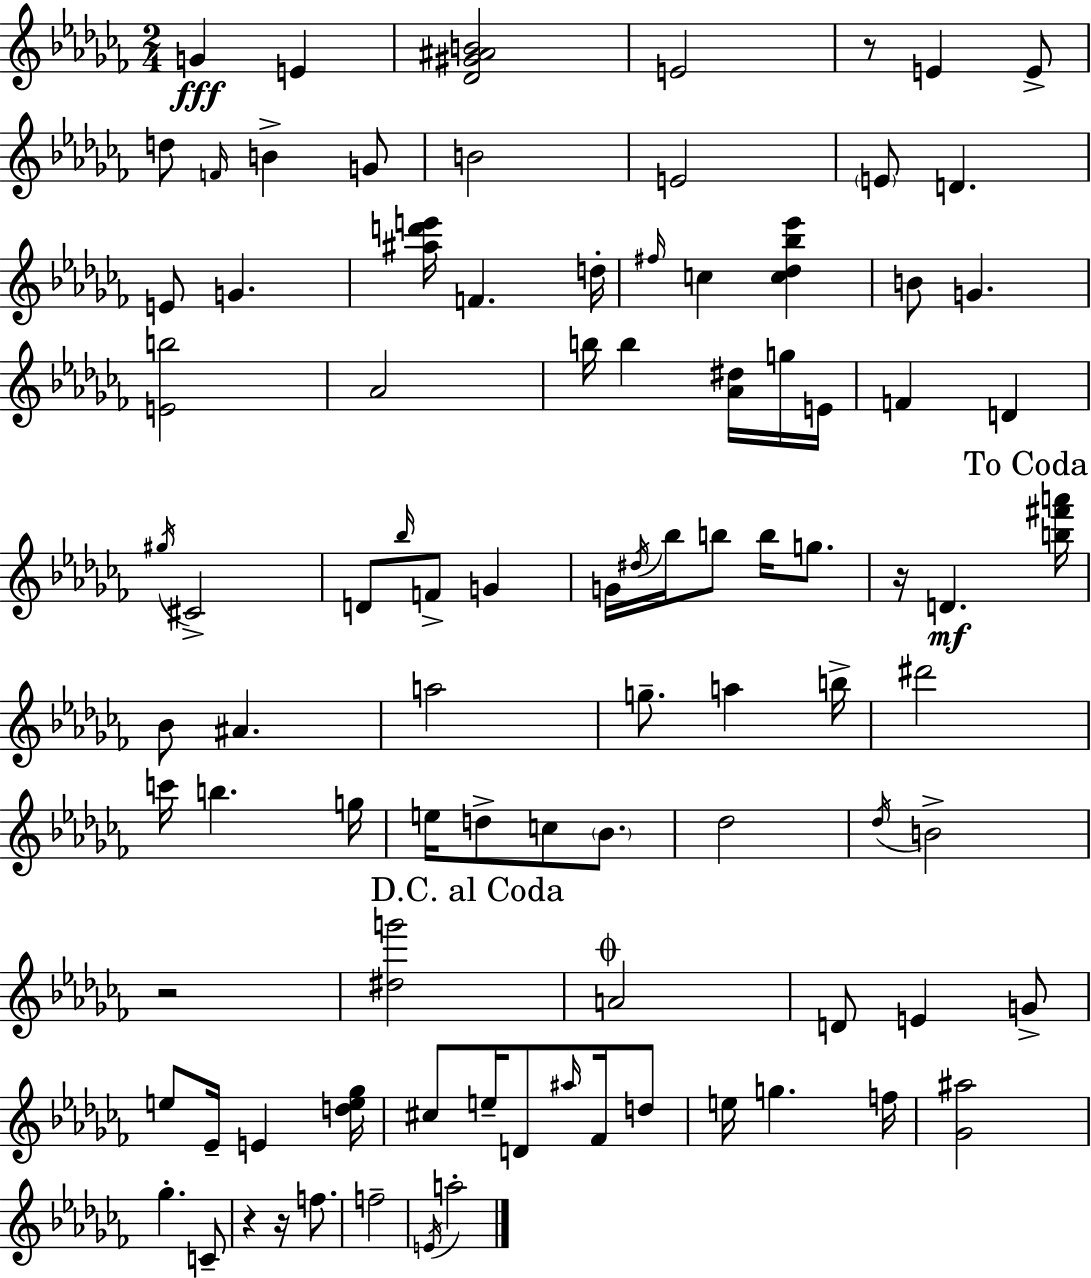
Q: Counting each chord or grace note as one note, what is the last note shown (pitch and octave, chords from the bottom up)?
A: A5